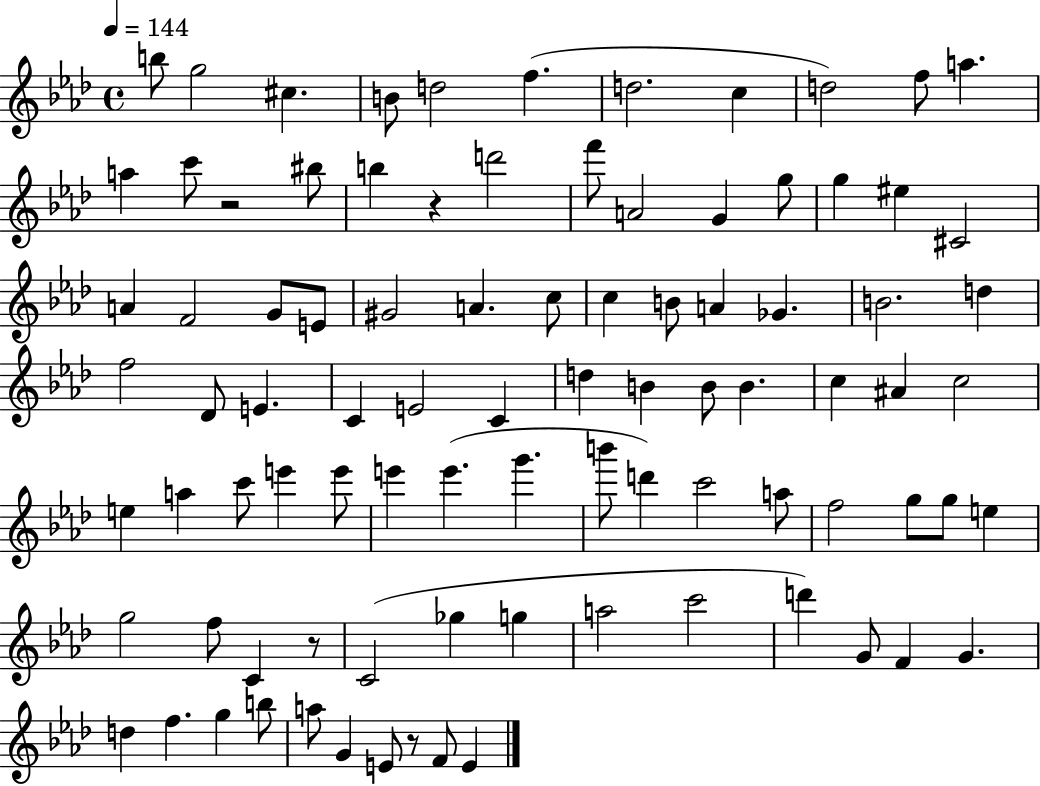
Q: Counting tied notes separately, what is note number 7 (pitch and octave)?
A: D5